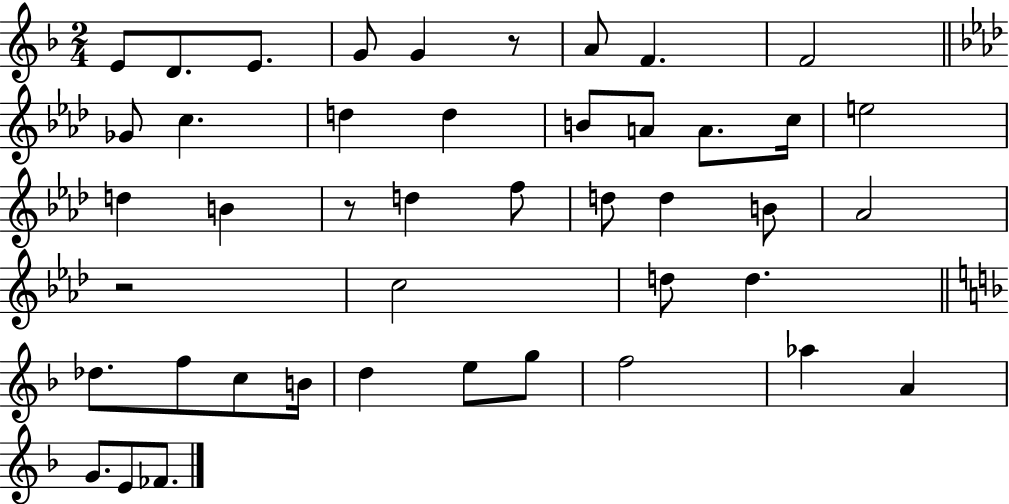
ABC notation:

X:1
T:
M:2/4
L:1/8
K:F
E D3/2 E3/2 | G G2 z | A F3 | F4 ||
K:Fm
_G c3 | =d2 =d2 | =B =A =A3/2 c/2 | =e4 |
=d2 =B2 | z =d2 f | =d =d2 =B | A4 |
z4 | c4 | =d =d3 ||
K:F
_d3/2 f c =B/2 | d2 e g | f4 | _a2 =A2 |
G3/2 E _F3/2 |]